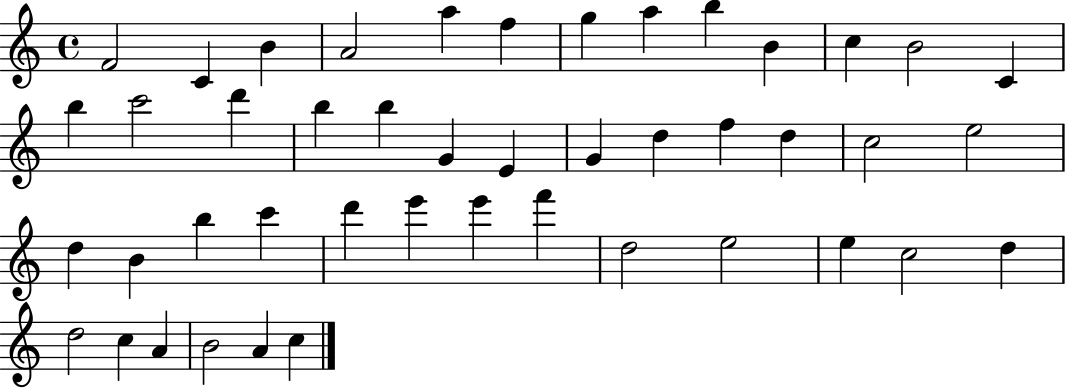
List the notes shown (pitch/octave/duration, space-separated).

F4/h C4/q B4/q A4/h A5/q F5/q G5/q A5/q B5/q B4/q C5/q B4/h C4/q B5/q C6/h D6/q B5/q B5/q G4/q E4/q G4/q D5/q F5/q D5/q C5/h E5/h D5/q B4/q B5/q C6/q D6/q E6/q E6/q F6/q D5/h E5/h E5/q C5/h D5/q D5/h C5/q A4/q B4/h A4/q C5/q